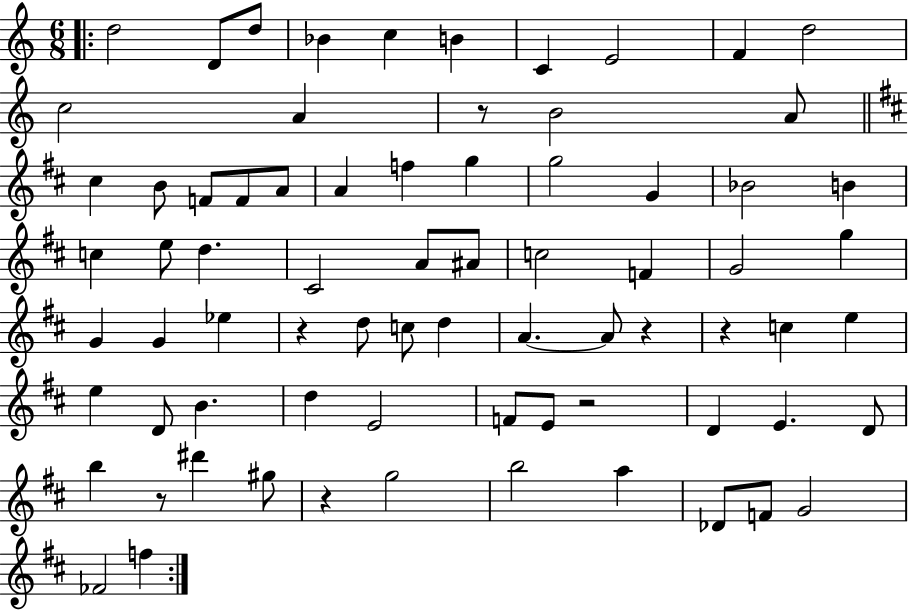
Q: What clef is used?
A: treble